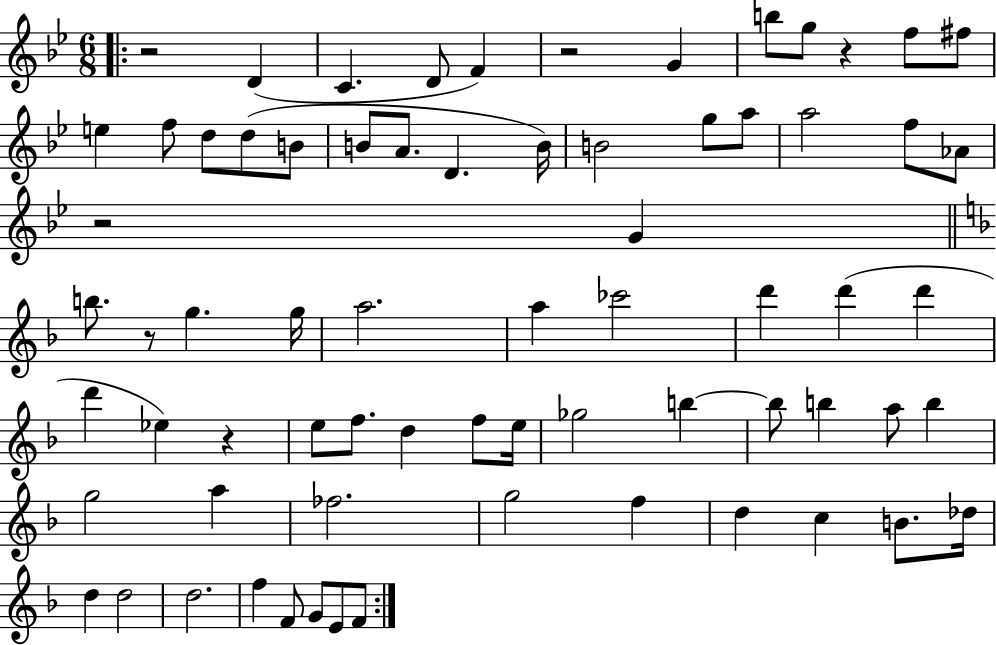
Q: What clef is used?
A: treble